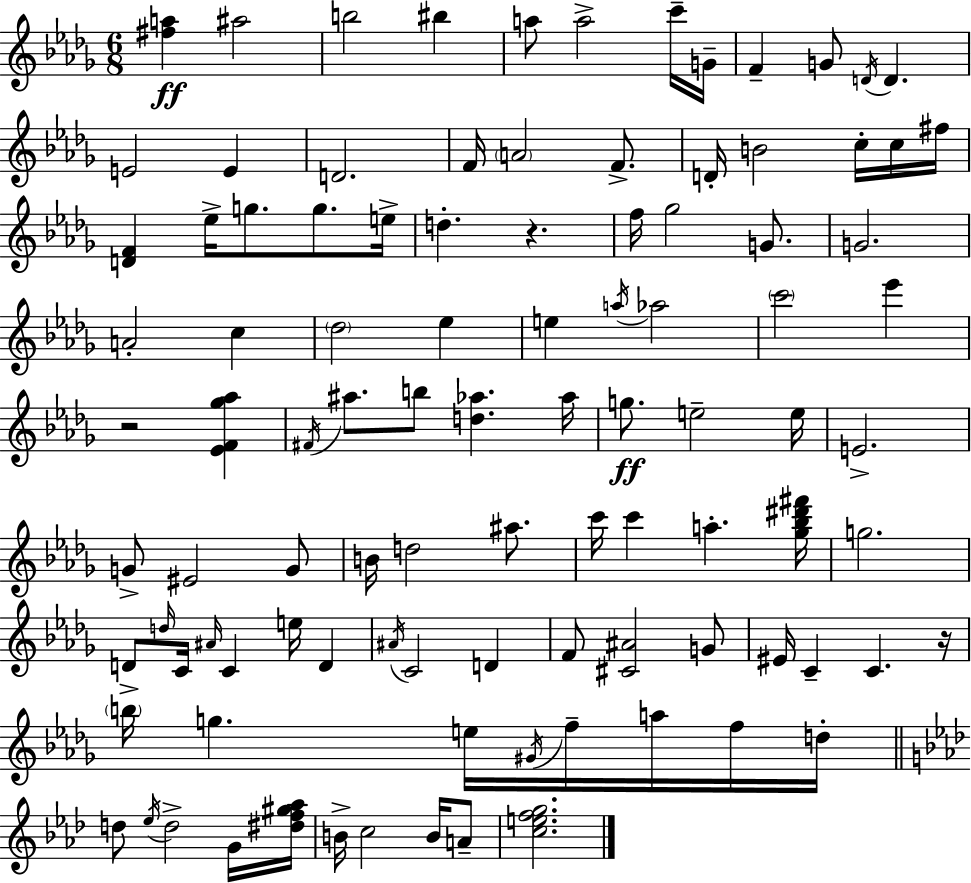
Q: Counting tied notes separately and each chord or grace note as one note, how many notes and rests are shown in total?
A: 100